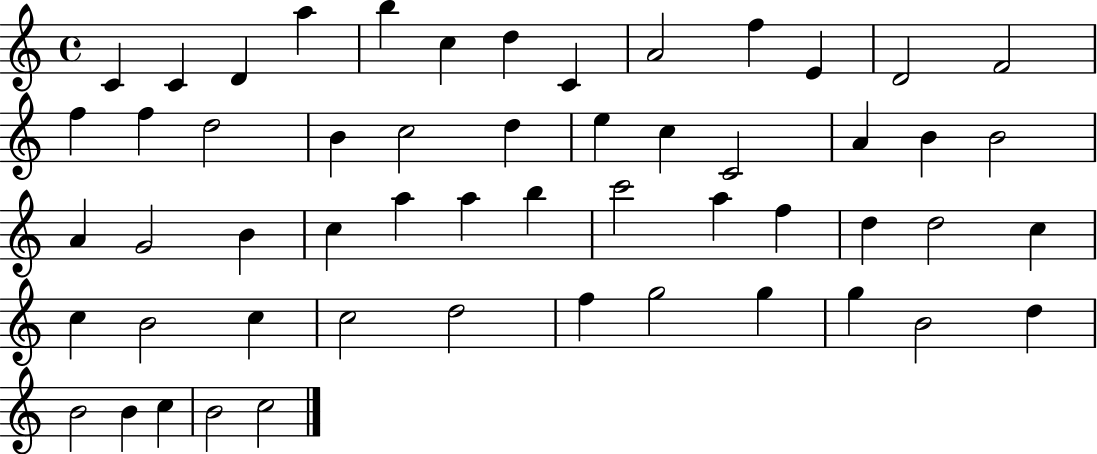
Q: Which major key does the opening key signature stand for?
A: C major